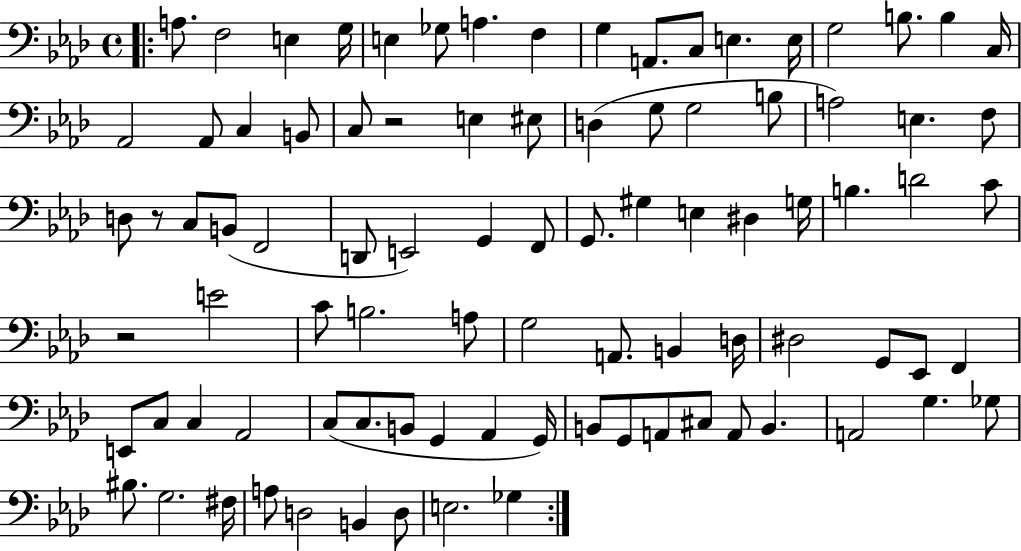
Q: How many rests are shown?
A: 3